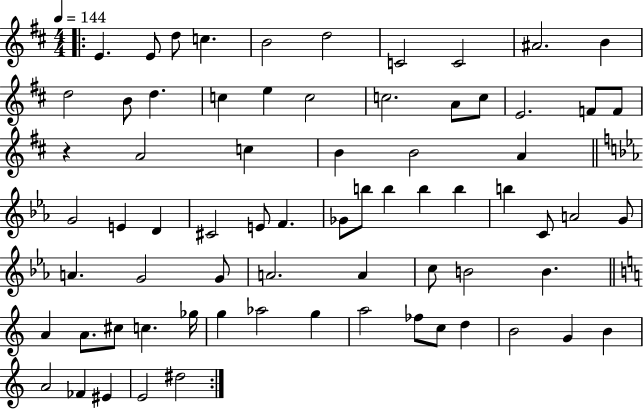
{
  \clef treble
  \numericTimeSignature
  \time 4/4
  \key d \major
  \tempo 4 = 144
  \repeat volta 2 { \bar ".|:" e'4. e'8 d''8 c''4. | b'2 d''2 | c'2 c'2 | ais'2. b'4 | \break d''2 b'8 d''4. | c''4 e''4 c''2 | c''2. a'8 c''8 | e'2. f'8 f'8 | \break r4 a'2 c''4 | b'4 b'2 a'4 | \bar "||" \break \key c \minor g'2 e'4 d'4 | cis'2 e'8 f'4. | ges'8 b''8 b''4 b''4 b''4 | b''4 c'8 a'2 g'8 | \break a'4. g'2 g'8 | a'2. a'4 | c''8 b'2 b'4. | \bar "||" \break \key a \minor a'4 a'8. cis''8 c''4. ges''16 | g''4 aes''2 g''4 | a''2 fes''8 c''8 d''4 | b'2 g'4 b'4 | \break a'2 fes'4 eis'4 | e'2 dis''2 | }
}